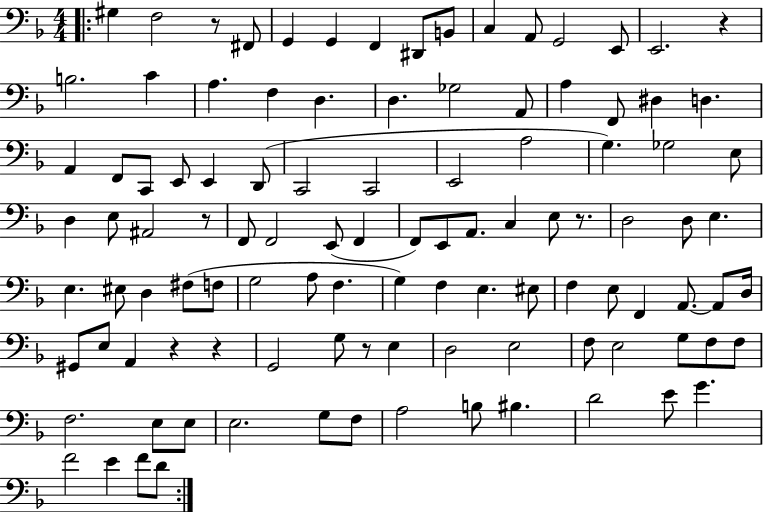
{
  \clef bass
  \numericTimeSignature
  \time 4/4
  \key f \major
  \repeat volta 2 { \bar ".|:" gis4 f2 r8 fis,8 | g,4 g,4 f,4 dis,8 b,8 | c4 a,8 g,2 e,8 | e,2. r4 | \break b2. c'4 | a4. f4 d4. | d4. ges2 a,8 | a4 f,8 dis4 d4. | \break a,4 f,8 c,8 e,8 e,4 d,8( | c,2 c,2 | e,2 a2 | g4.) ges2 e8 | \break d4 e8 ais,2 r8 | f,8 f,2 e,8( f,4 | f,8) e,8 a,8. c4 e8 r8. | d2 d8 e4. | \break e4. eis8 d4 fis8( f8 | g2 a8 f4. | g4) f4 e4. eis8 | f4 e8 f,4 a,8.~ a,8 d16 | \break gis,8 e8 a,4 r4 r4 | g,2 g8 r8 e4 | d2 e2 | f8 e2 g8 f8 f8 | \break f2. e8 e8 | e2. g8 f8 | a2 b8 bis4. | d'2 e'8 g'4. | \break f'2 e'4 f'8 d'8 | }
}